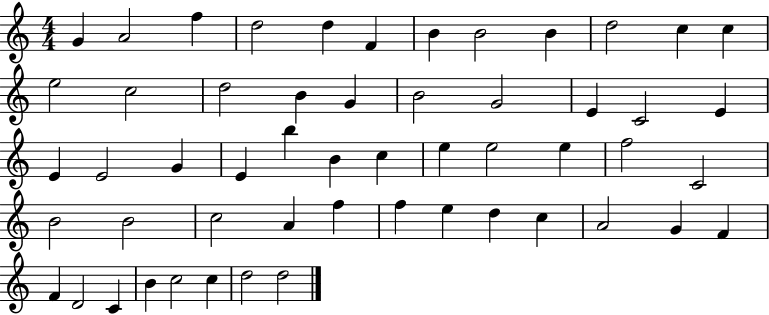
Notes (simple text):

G4/q A4/h F5/q D5/h D5/q F4/q B4/q B4/h B4/q D5/h C5/q C5/q E5/h C5/h D5/h B4/q G4/q B4/h G4/h E4/q C4/h E4/q E4/q E4/h G4/q E4/q B5/q B4/q C5/q E5/q E5/h E5/q F5/h C4/h B4/h B4/h C5/h A4/q F5/q F5/q E5/q D5/q C5/q A4/h G4/q F4/q F4/q D4/h C4/q B4/q C5/h C5/q D5/h D5/h